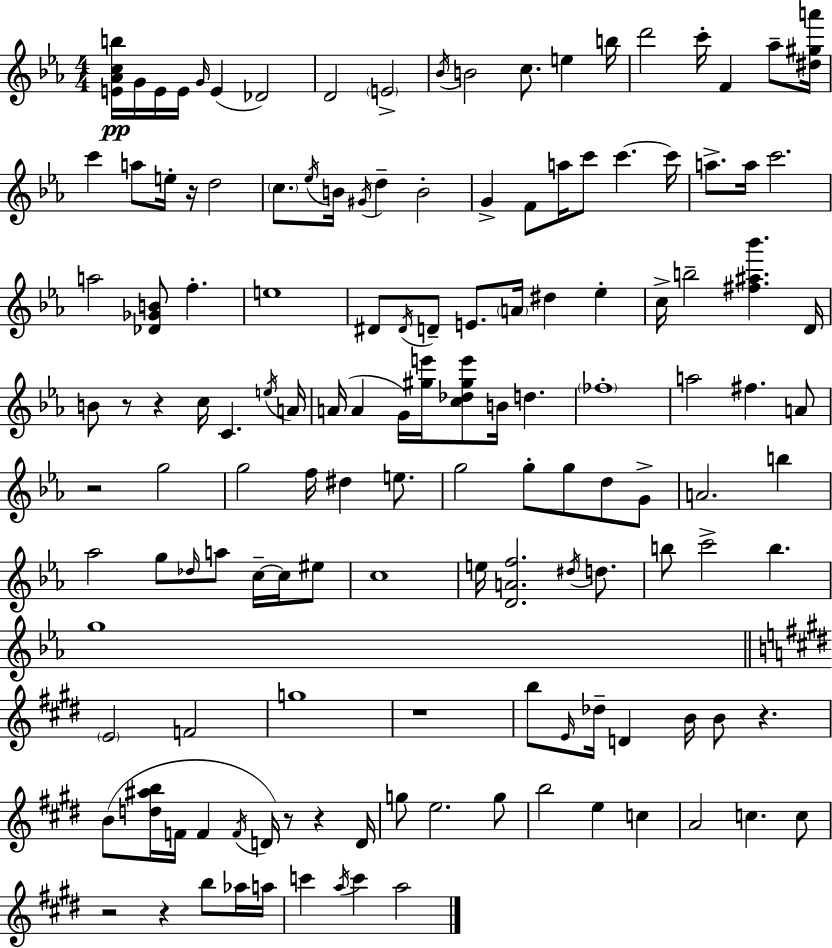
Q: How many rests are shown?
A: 10